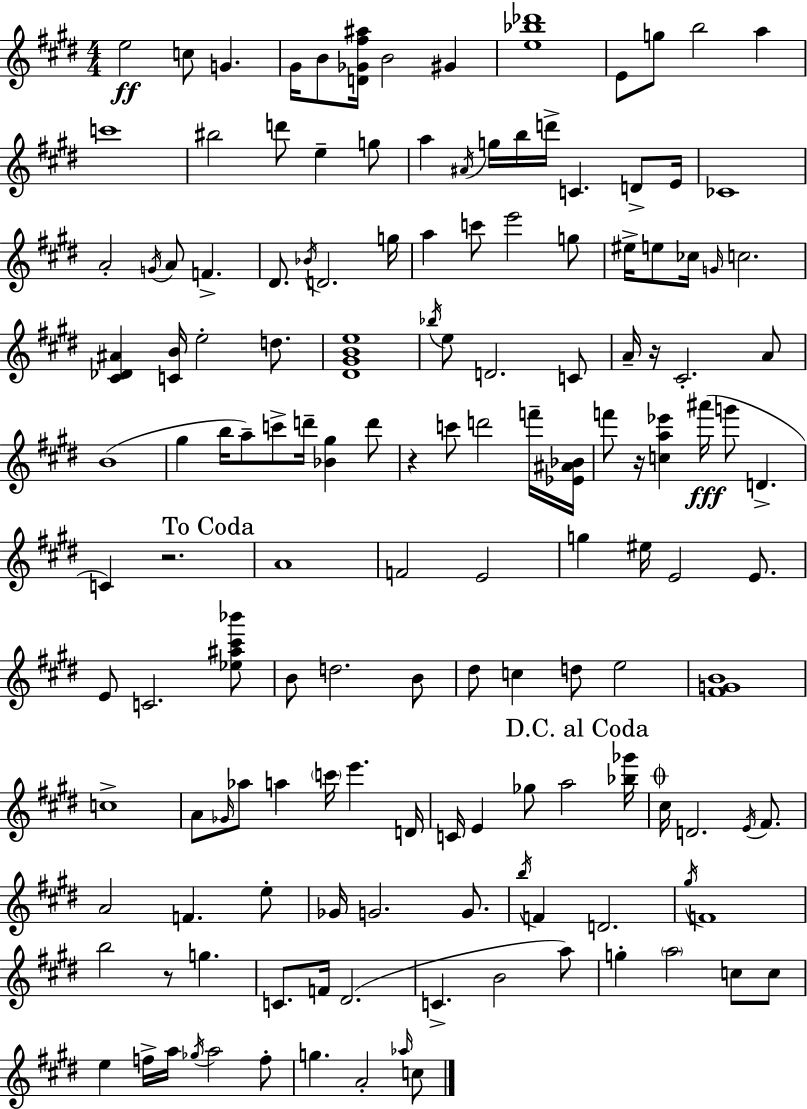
E5/h C5/e G4/q. G#4/s B4/e [D4,Gb4,F#5,A#5]/s B4/h G#4/q [E5,Bb5,Db6]/w E4/e G5/e B5/h A5/q C6/w B#5/h D6/e E5/q G5/e A5/q {A#4/s} G5/s B5/s D6/s C4/q. D4/e E4/s Cb4/w A4/h {G4/s} A4/e F4/q. D#4/e. {Bb4/s} D4/h. G5/s A5/q C6/e E6/h G5/e E#5/s E5/e Cb5/s {G4/s} C5/h. [C#4,Db4,A#4]/q [C4,B4]/s E5/h D5/e. [D#4,G#4,B4,E5]/w {Bb5/s} E5/e D4/h. C4/e A4/s R/s C#4/h. A4/e B4/w G#5/q B5/s A5/e C6/e D6/s [Bb4,G#5]/q D6/e R/q C6/e D6/h F6/s [Eb4,A#4,Bb4]/s F6/e R/s [C5,A5,Eb6]/q A#6/s G6/e D4/q. C4/q R/h. A4/w F4/h E4/h G5/q E#5/s E4/h E4/e. E4/e C4/h. [Eb5,A#5,C#6,Bb6]/e B4/e D5/h. B4/e D#5/e C5/q D5/e E5/h [F#4,G4,B4]/w C5/w A4/e {Gb4/s} Ab5/e A5/q C6/s E6/q. D4/s C4/s E4/q Gb5/e A5/h [Bb5,Gb6]/s C#5/s D4/h. {E4/s} F#4/e. A4/h F4/q. E5/e Gb4/s G4/h. G4/e. {B5/s} F4/q D4/h. {G#5/s} F4/w B5/h R/e G5/q. C4/e. F4/s D#4/h. C4/q. B4/h A5/e G5/q A5/h C5/e C5/e E5/q F5/s A5/s {Gb5/s} A5/h F5/e G5/q. A4/h {Ab5/s} C5/e